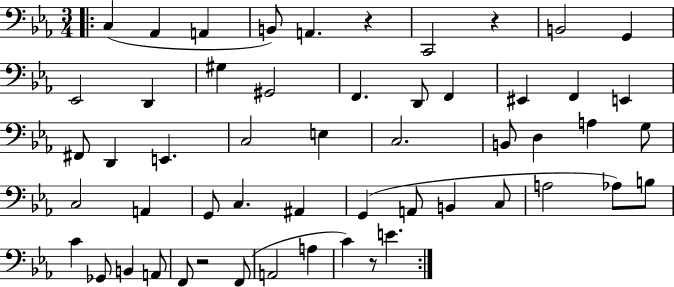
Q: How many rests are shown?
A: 4